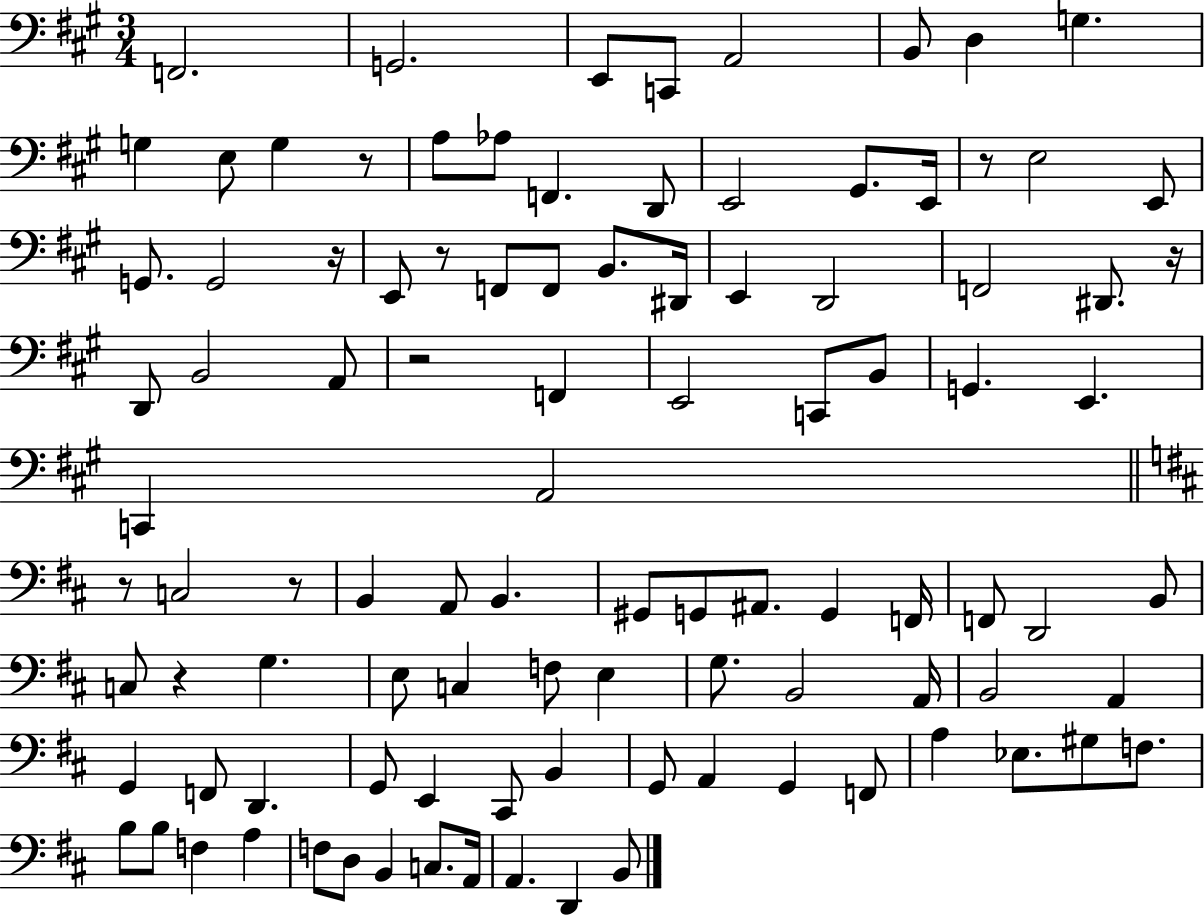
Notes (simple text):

F2/h. G2/h. E2/e C2/e A2/h B2/e D3/q G3/q. G3/q E3/e G3/q R/e A3/e Ab3/e F2/q. D2/e E2/h G#2/e. E2/s R/e E3/h E2/e G2/e. G2/h R/s E2/e R/e F2/e F2/e B2/e. D#2/s E2/q D2/h F2/h D#2/e. R/s D2/e B2/h A2/e R/h F2/q E2/h C2/e B2/e G2/q. E2/q. C2/q A2/h R/e C3/h R/e B2/q A2/e B2/q. G#2/e G2/e A#2/e. G2/q F2/s F2/e D2/h B2/e C3/e R/q G3/q. E3/e C3/q F3/e E3/q G3/e. B2/h A2/s B2/h A2/q G2/q F2/e D2/q. G2/e E2/q C#2/e B2/q G2/e A2/q G2/q F2/e A3/q Eb3/e. G#3/e F3/e. B3/e B3/e F3/q A3/q F3/e D3/e B2/q C3/e. A2/s A2/q. D2/q B2/e